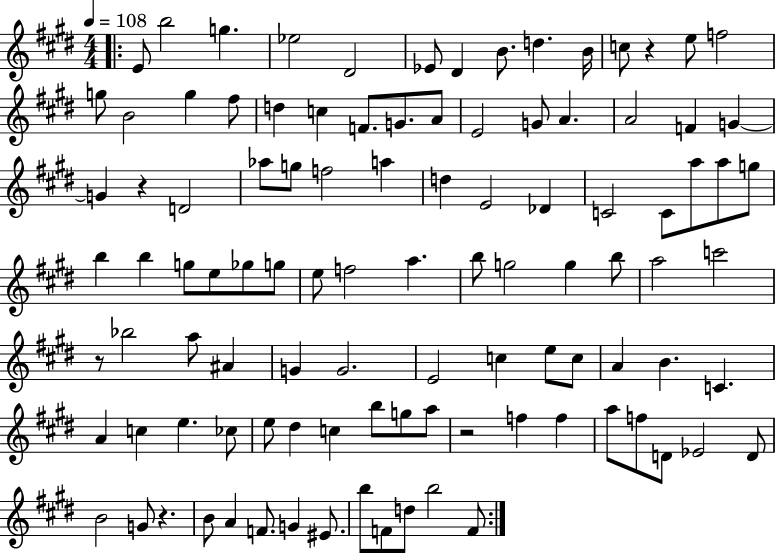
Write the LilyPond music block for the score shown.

{
  \clef treble
  \numericTimeSignature
  \time 4/4
  \key e \major
  \tempo 4 = 108
  \repeat volta 2 { \bar ".|:" e'8 b''2 g''4. | ees''2 dis'2 | ees'8 dis'4 b'8. d''4. b'16 | c''8 r4 e''8 f''2 | \break g''8 b'2 g''4 fis''8 | d''4 c''4 f'8. g'8. a'8 | e'2 g'8 a'4. | a'2 f'4 g'4~ | \break g'4 r4 d'2 | aes''8 g''8 f''2 a''4 | d''4 e'2 des'4 | c'2 c'8 a''8 a''8 g''8 | \break b''4 b''4 g''8 e''8 ges''8 g''8 | e''8 f''2 a''4. | b''8 g''2 g''4 b''8 | a''2 c'''2 | \break r8 bes''2 a''8 ais'4 | g'4 g'2. | e'2 c''4 e''8 c''8 | a'4 b'4. c'4. | \break a'4 c''4 e''4. ces''8 | e''8 dis''4 c''4 b''8 g''8 a''8 | r2 f''4 f''4 | a''8 f''8 d'8 ees'2 d'8 | \break b'2 g'8 r4. | b'8 a'4 f'8. g'4 eis'8. | b''8 f'8 d''8 b''2 f'8 | }
}